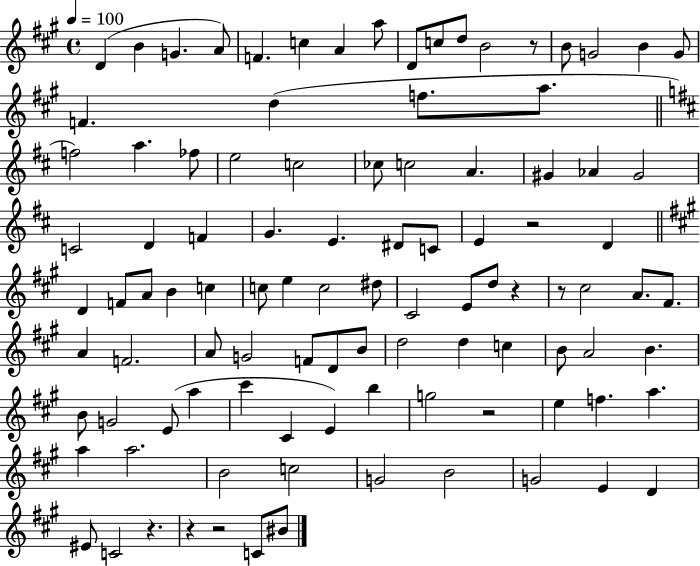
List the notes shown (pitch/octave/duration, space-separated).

D4/q B4/q G4/q. A4/e F4/q. C5/q A4/q A5/e D4/e C5/e D5/e B4/h R/e B4/e G4/h B4/q G4/e F4/q. D5/q F5/e. A5/e. F5/h A5/q. Fb5/e E5/h C5/h Cb5/e C5/h A4/q. G#4/q Ab4/q G#4/h C4/h D4/q F4/q G4/q. E4/q. D#4/e C4/e E4/q R/h D4/q D4/q F4/e A4/e B4/q C5/q C5/e E5/q C5/h D#5/e C#4/h E4/e D5/e R/q R/e C#5/h A4/e. F#4/e. A4/q F4/h. A4/e G4/h F4/e D4/e B4/e D5/h D5/q C5/q B4/e A4/h B4/q. B4/e G4/h E4/e A5/q C#6/q C#4/q E4/q B5/q G5/h R/h E5/q F5/q. A5/q. A5/q A5/h. B4/h C5/h G4/h B4/h G4/h E4/q D4/q E#4/e C4/h R/q. R/q R/h C4/e B#4/e